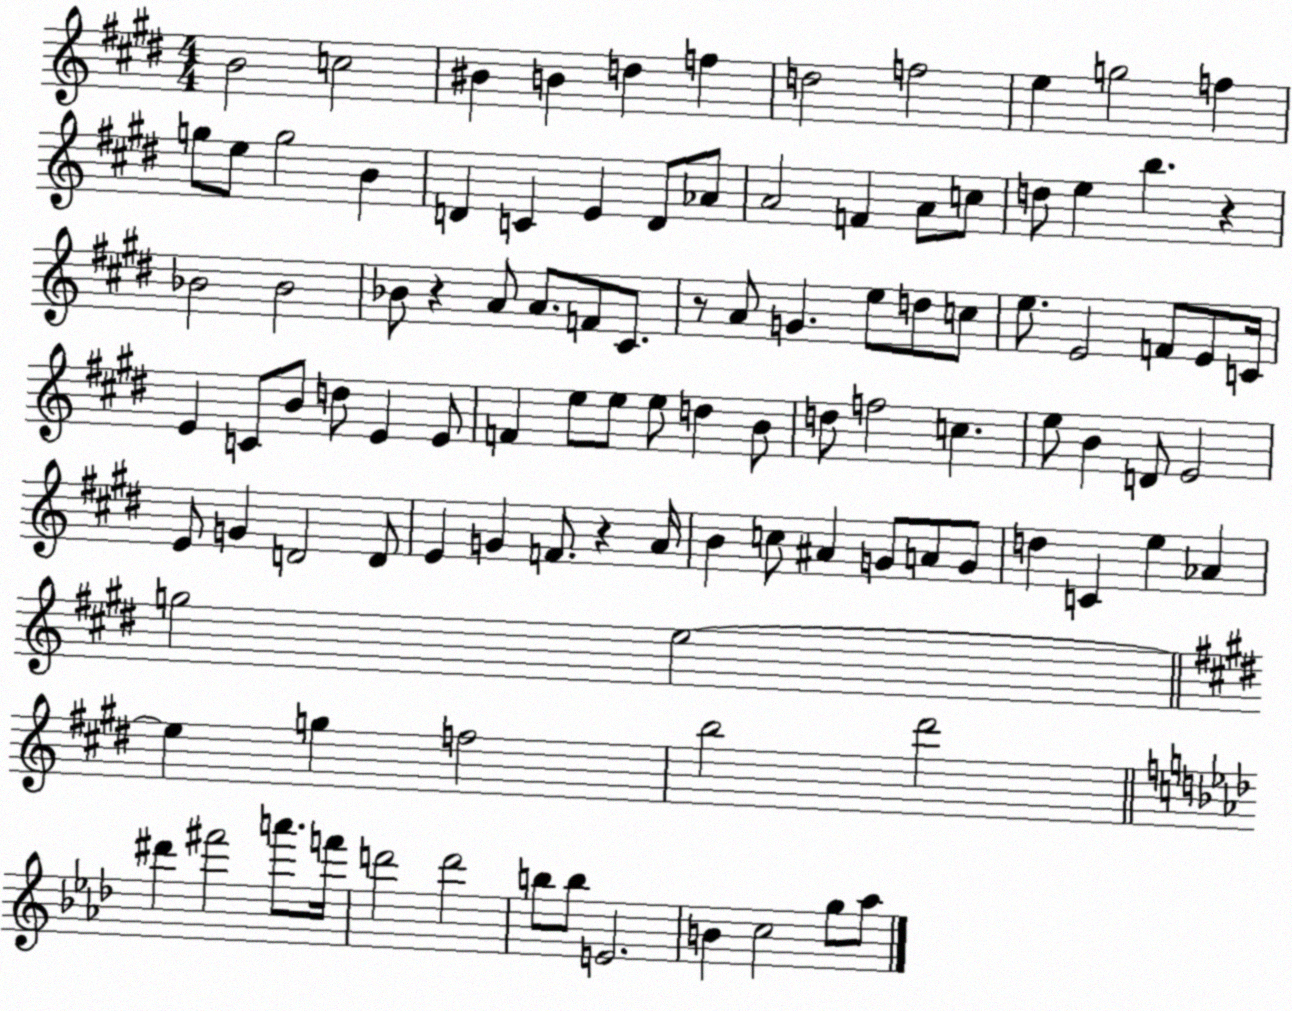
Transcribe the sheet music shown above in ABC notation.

X:1
T:
M:4/4
L:1/8
K:E
B4 =c4 | ^B2 =B2 =d2 =f2 | =d4 =f4 | e2 =g4 =f2 |
=g e =g4 B2 | =D2 =C2 E2 =D _A | A4 =F2 A =c | =d e2 b3 z2 |
_B4 _B4 | _B z2 A A3/2 =F C3/2 | z A =G3 e =d =c | e3/2 E4 =F E =C/2 |
E2 =C B =d E2 E | =F2 e e e =d2 B | =d =f4 =c3 | e B2 =D E4 |
E =G2 =D4 =D | E2 =G2 =F3/2 z2 A/2 | B2 =c ^A2 =G =A =G | =d2 =C2 e2 _A2 |
=g4 e4- ||
K:E
e2 =g2 =f4 | b4 d'4 ||
K:Fm
^d'2 ^f'4 =a'3/2 =f'/2 | =d'4 =d'4 | =b =b =E6 | =B2 c4 g a |]